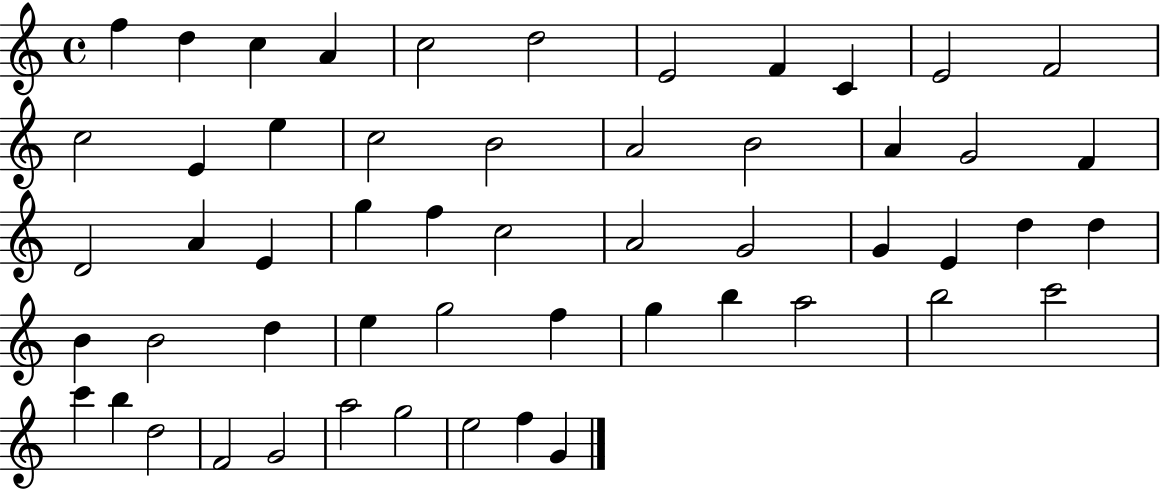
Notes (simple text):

F5/q D5/q C5/q A4/q C5/h D5/h E4/h F4/q C4/q E4/h F4/h C5/h E4/q E5/q C5/h B4/h A4/h B4/h A4/q G4/h F4/q D4/h A4/q E4/q G5/q F5/q C5/h A4/h G4/h G4/q E4/q D5/q D5/q B4/q B4/h D5/q E5/q G5/h F5/q G5/q B5/q A5/h B5/h C6/h C6/q B5/q D5/h F4/h G4/h A5/h G5/h E5/h F5/q G4/q